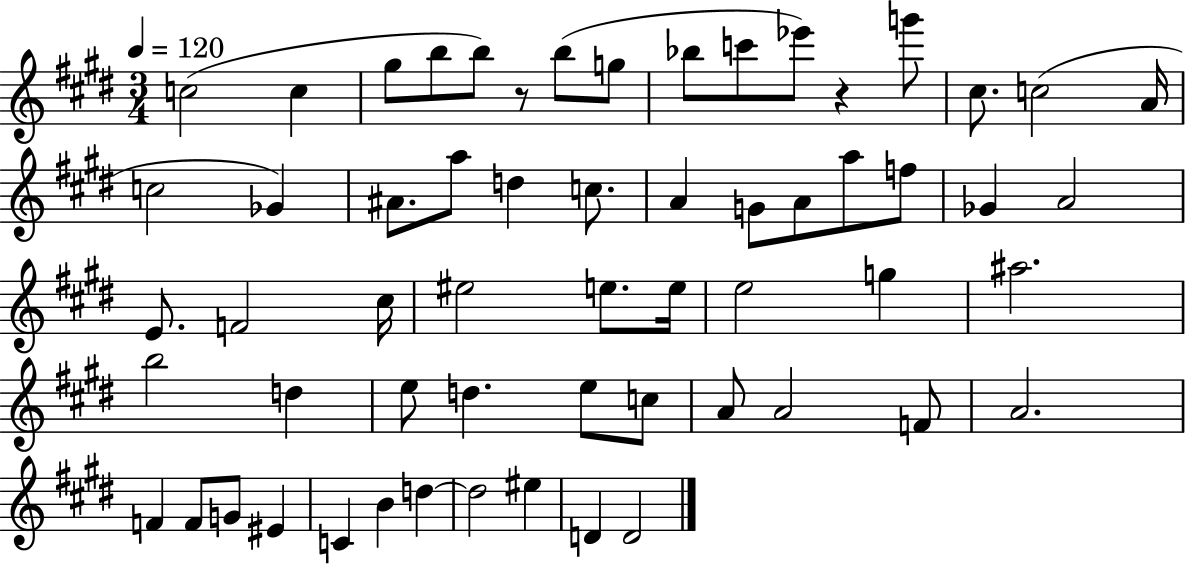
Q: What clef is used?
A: treble